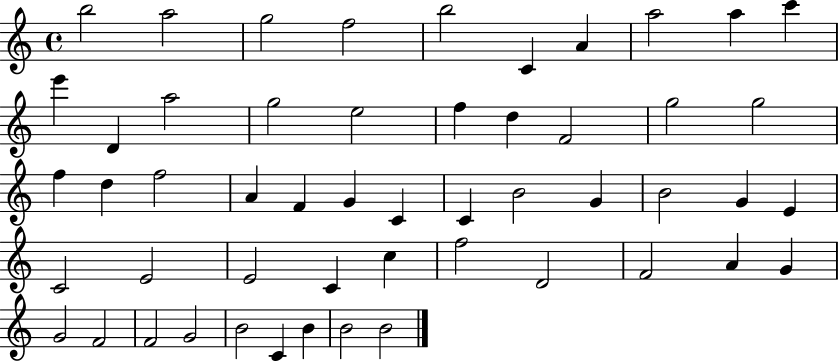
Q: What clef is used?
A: treble